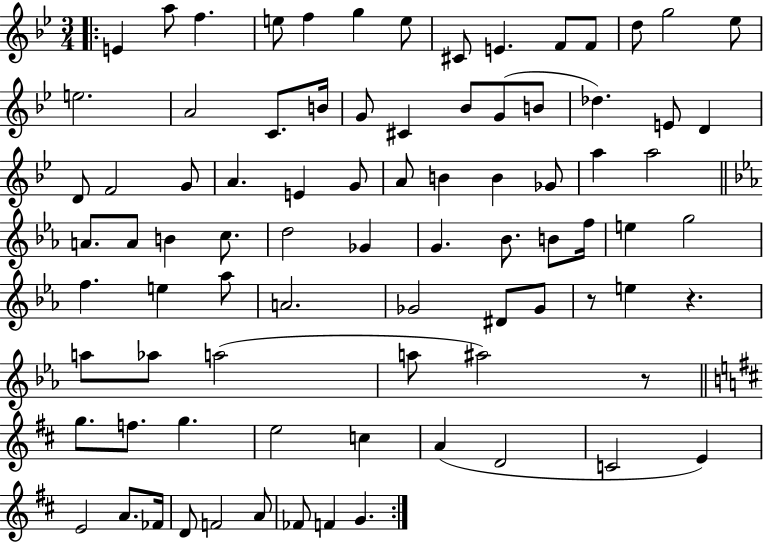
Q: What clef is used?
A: treble